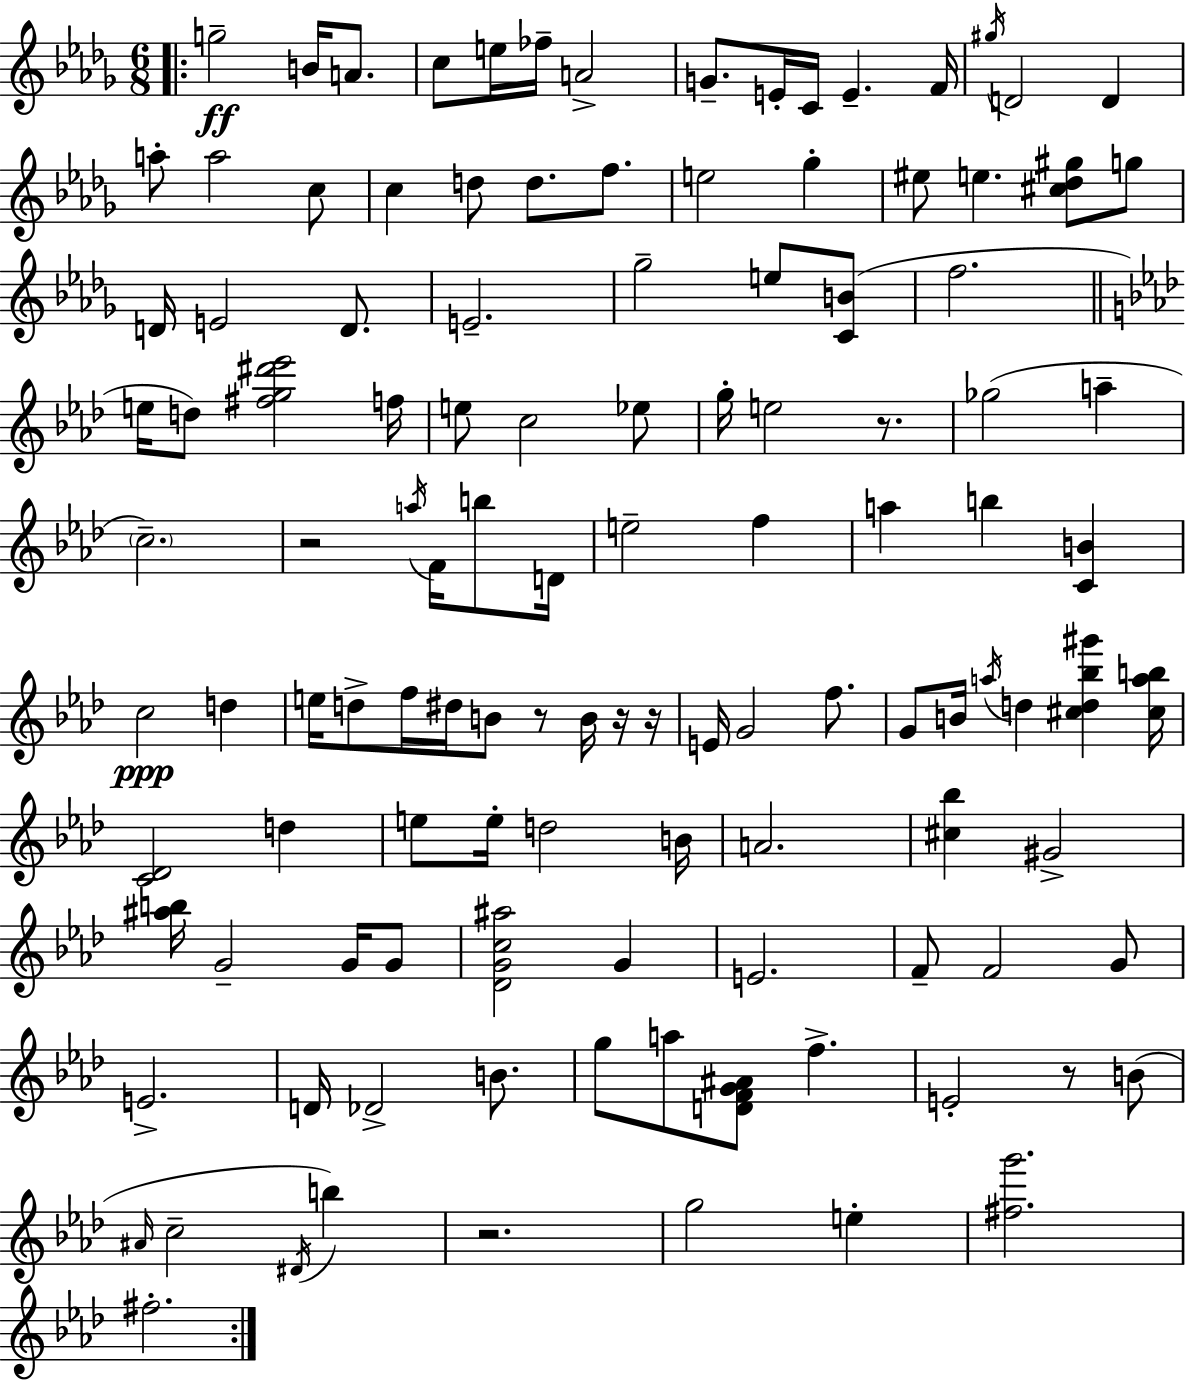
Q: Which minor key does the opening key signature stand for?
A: Bb minor